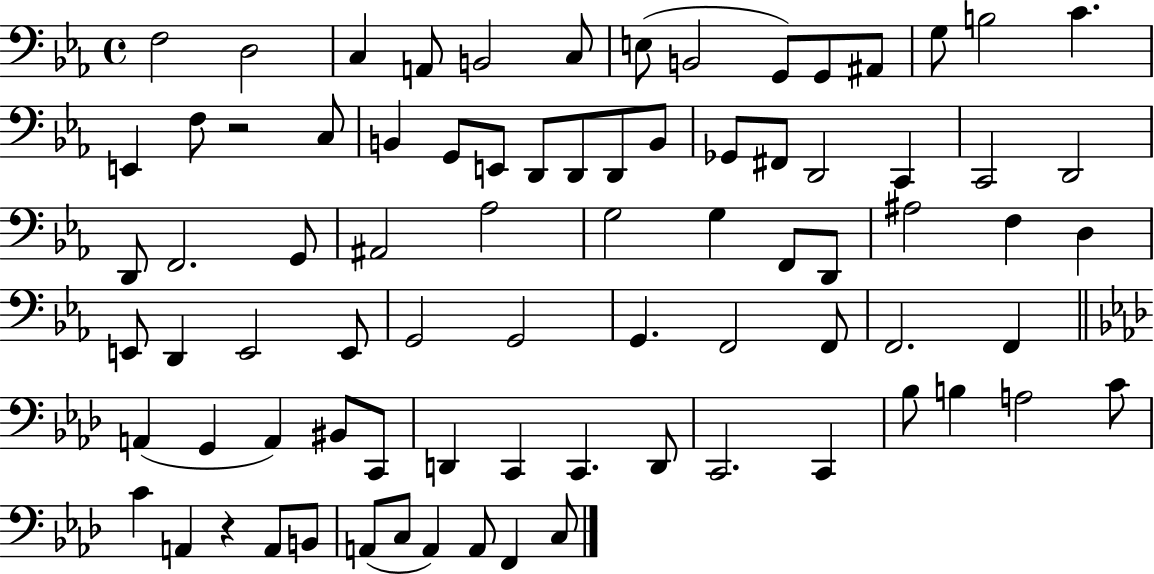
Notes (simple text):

F3/h D3/h C3/q A2/e B2/h C3/e E3/e B2/h G2/e G2/e A#2/e G3/e B3/h C4/q. E2/q F3/e R/h C3/e B2/q G2/e E2/e D2/e D2/e D2/e B2/e Gb2/e F#2/e D2/h C2/q C2/h D2/h D2/e F2/h. G2/e A#2/h Ab3/h G3/h G3/q F2/e D2/e A#3/h F3/q D3/q E2/e D2/q E2/h E2/e G2/h G2/h G2/q. F2/h F2/e F2/h. F2/q A2/q G2/q A2/q B#2/e C2/e D2/q C2/q C2/q. D2/e C2/h. C2/q Bb3/e B3/q A3/h C4/e C4/q A2/q R/q A2/e B2/e A2/e C3/e A2/q A2/e F2/q C3/e